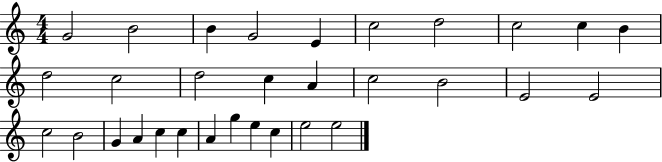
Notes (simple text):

G4/h B4/h B4/q G4/h E4/q C5/h D5/h C5/h C5/q B4/q D5/h C5/h D5/h C5/q A4/q C5/h B4/h E4/h E4/h C5/h B4/h G4/q A4/q C5/q C5/q A4/q G5/q E5/q C5/q E5/h E5/h